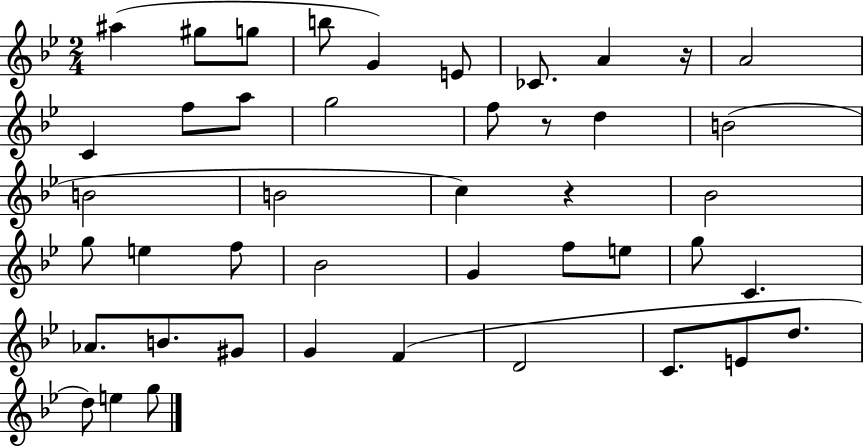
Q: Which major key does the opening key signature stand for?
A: Bb major